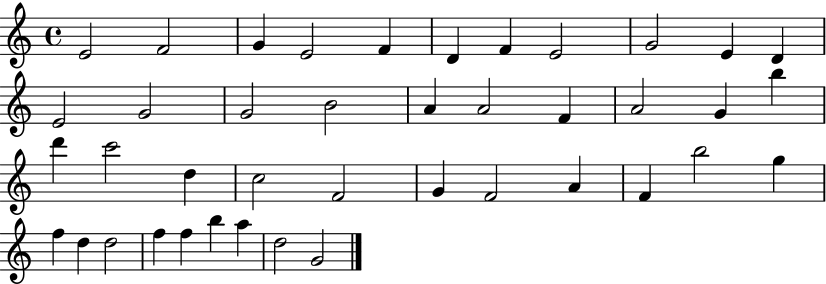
{
  \clef treble
  \time 4/4
  \defaultTimeSignature
  \key c \major
  e'2 f'2 | g'4 e'2 f'4 | d'4 f'4 e'2 | g'2 e'4 d'4 | \break e'2 g'2 | g'2 b'2 | a'4 a'2 f'4 | a'2 g'4 b''4 | \break d'''4 c'''2 d''4 | c''2 f'2 | g'4 f'2 a'4 | f'4 b''2 g''4 | \break f''4 d''4 d''2 | f''4 f''4 b''4 a''4 | d''2 g'2 | \bar "|."
}